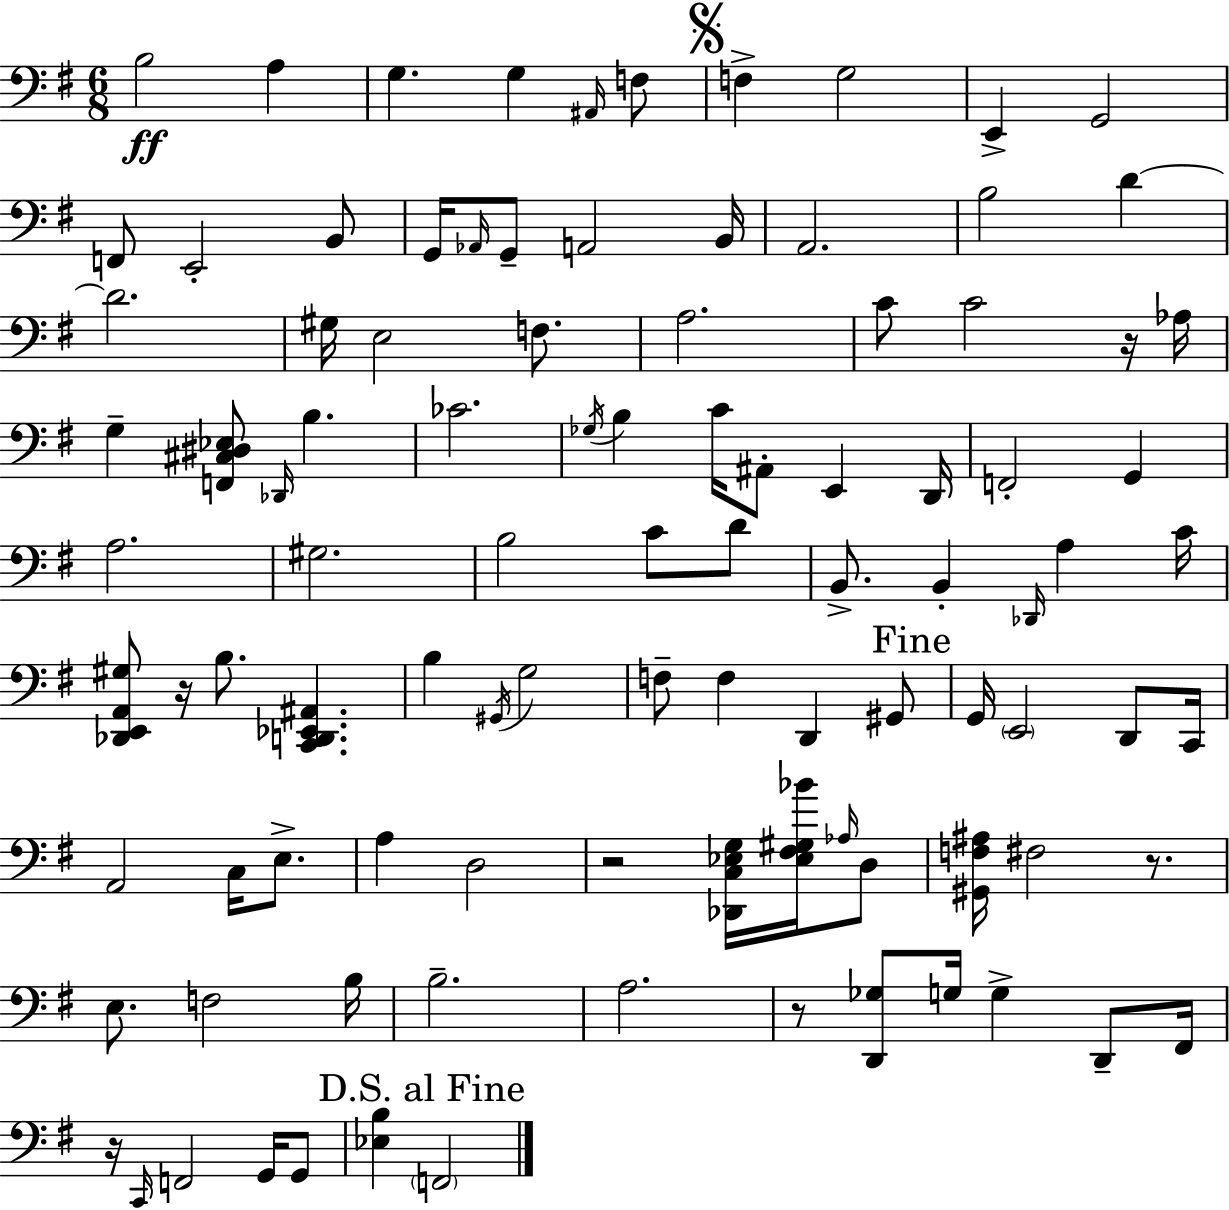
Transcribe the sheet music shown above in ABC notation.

X:1
T:
M:6/8
L:1/8
K:G clef=bass
!ff!B,4 A,2 | G,3 G,2 {^A,,/2} =F, !segno!| !accent!=F,2 G,4 | !accent!E,,2 G,,4 |
=F,, .E,,4 B,, | G,,/2 {_A,,/2} !tenuto!G,, =A,,4 B,,/2 | A,,6 | B,4 D2- |
D6 | ^G,/2 E,4 =F,3/2 | A,6 | C C4 z/2 _A,/2 |
!tenuto!G,2 [=F,,^C,^D,_E,] {_D,,/2} B,3 | _C6 | {/_G,/2} B,2 C/2 .^A,, E,,2 D,,/2 | .=F,,4 G,,2 |
A,6 | ^G,6 | B,4 C D | !accent!B,,3/2 .B,,2 {_D,,/2} A,2 C/2 |
[_D,,E,,A,,^G,] z/2 B,3/2 [C,,=D,,_E,,^A,,]3 | B,2 {/^G,,/2} =G,4 | !tenuto!=F, =F,2 D,,2 ^G,, "^Fine"| G,,/2 E,,4 D,, C,,/2 |
A,,4 C,/2 !accent!E,3/2 | A,2 D,4 | z4 [_D,,C,_E,G,]/2 [_E,F,^G,_B]/2 {_A,/2} =D, | [^G,,=F,^A,]/2 ^F,4 z3/2 |
E,3/2 =F,4 B,/2 | !tenuto!B,6 | A,6 | z [D,,_G,] =G,/2 !accent!=G,2 !tenuto!D,, F,,/2 |
z/2 {C,,/2} =F,,4 G,,/2 G,, | [_E,B,]2 =F,,4 "^D.S. al Fine"|]